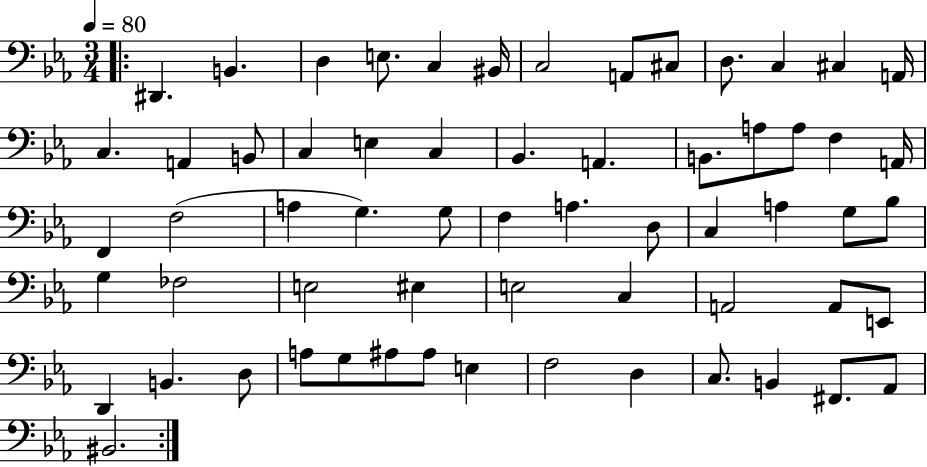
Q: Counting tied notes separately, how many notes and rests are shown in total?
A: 62